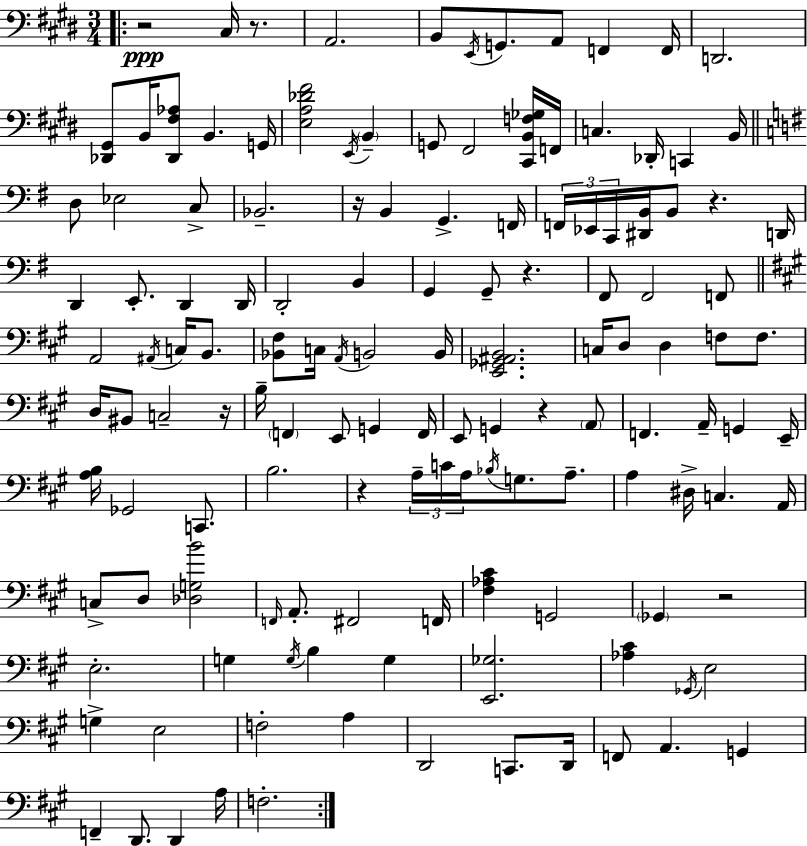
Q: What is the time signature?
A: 3/4